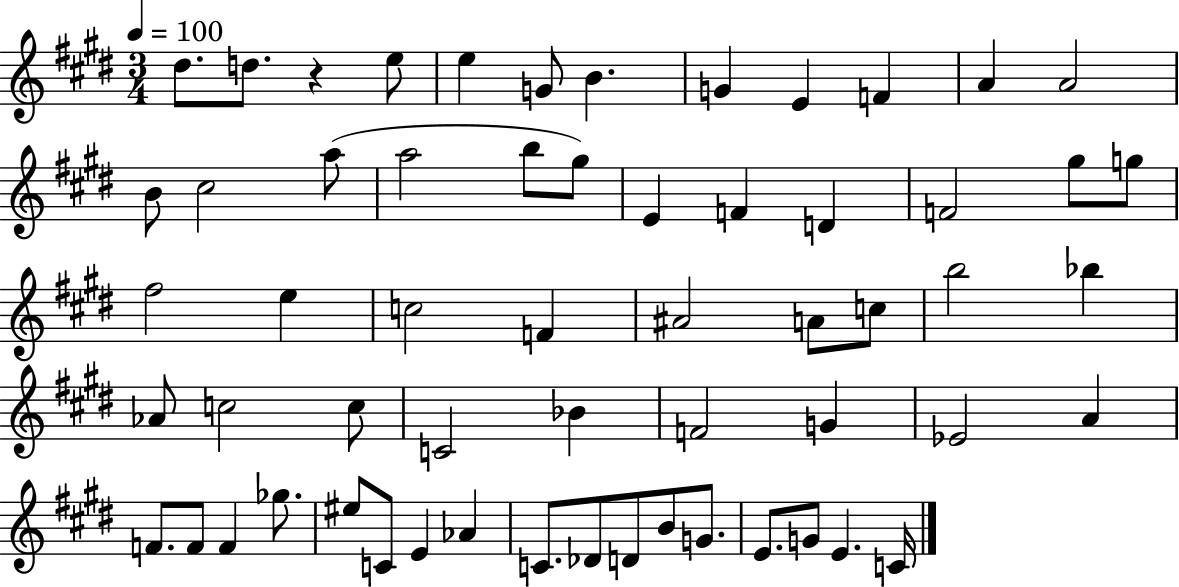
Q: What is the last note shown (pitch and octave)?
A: C4